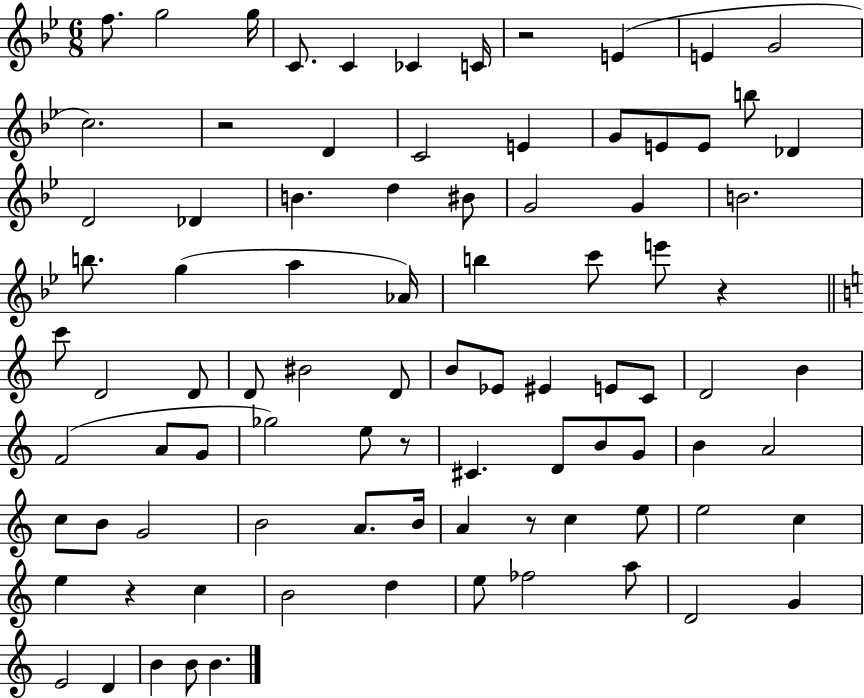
F5/e. G5/h G5/s C4/e. C4/q Cb4/q C4/s R/h E4/q E4/q G4/h C5/h. R/h D4/q C4/h E4/q G4/e E4/e E4/e B5/e Db4/q D4/h Db4/q B4/q. D5/q B#4/e G4/h G4/q B4/h. B5/e. G5/q A5/q Ab4/s B5/q C6/e E6/e R/q C6/e D4/h D4/e D4/e B#4/h D4/e B4/e Eb4/e E#4/q E4/e C4/e D4/h B4/q F4/h A4/e G4/e Gb5/h E5/e R/e C#4/q. D4/e B4/e G4/e B4/q A4/h C5/e B4/e G4/h B4/h A4/e. B4/s A4/q R/e C5/q E5/e E5/h C5/q E5/q R/q C5/q B4/h D5/q E5/e Fb5/h A5/e D4/h G4/q E4/h D4/q B4/q B4/e B4/q.